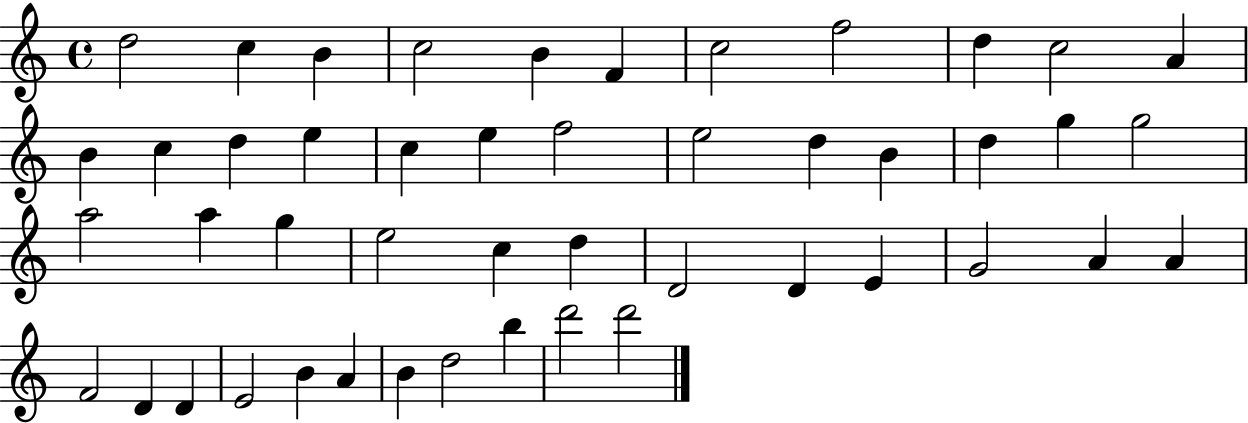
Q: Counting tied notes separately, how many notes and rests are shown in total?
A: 47